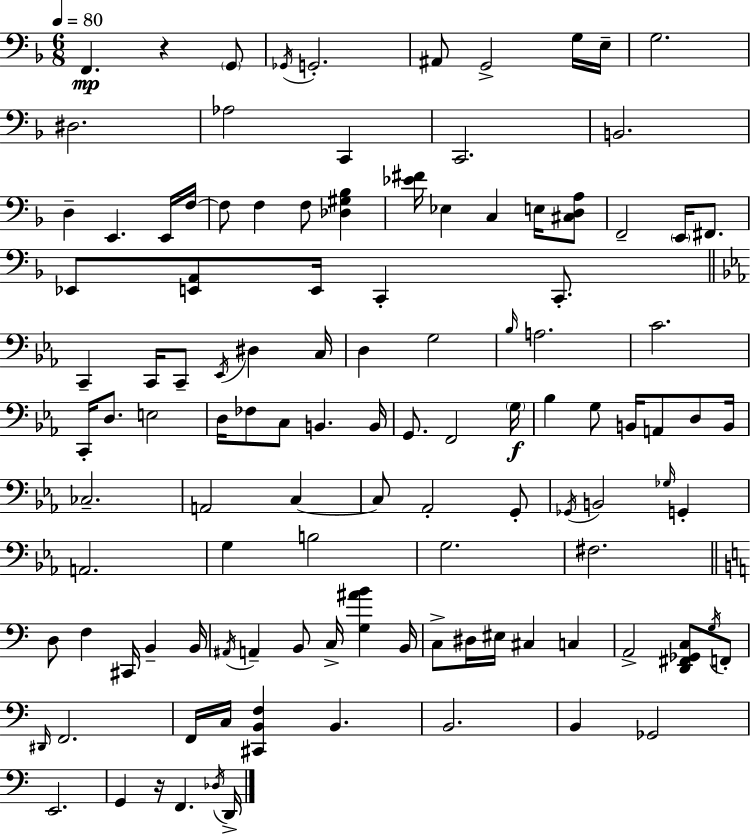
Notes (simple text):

F2/q. R/q G2/e {Gb2/s} G2/h. A#2/e G2/h G3/s E3/s G3/h. D#3/h. Ab3/h C2/q C2/h. B2/h. D3/q E2/q. E2/s F3/s F3/e F3/q F3/e [Db3,G#3,Bb3]/q [Eb4,F#4]/s Eb3/q C3/q E3/s [C#3,D3,A3]/e F2/h E2/s F#2/e. Eb2/e [E2,A2]/e E2/s C2/q C2/e. C2/q C2/s C2/e {Eb2/s} D#3/q C3/s D3/q G3/h {Bb3/s} A3/h. C4/h. C2/s D3/e. E3/h D3/s Fb3/e C3/e B2/q. B2/s G2/e. F2/h G3/s Bb3/q G3/e B2/s A2/e D3/e B2/s Cb3/h. A2/h C3/q C3/e Ab2/h G2/e {Gb2/s} B2/h {Gb3/s} G2/q A2/h. G3/q B3/h G3/h. F#3/h. D3/e F3/q C#2/s B2/q B2/s {A#2/s} A2/q B2/e C3/s [G3,A#4,B4]/q B2/s C3/e D#3/s E#3/s C#3/q C3/q A2/h [D2,F#2,Gb2,C3]/e {G3/s} F2/e {D#2/s} F2/h. F2/s C3/s [C#2,B2,F3]/q B2/q. B2/h. B2/q Gb2/h E2/h. G2/q R/s F2/q. {Db3/s} D2/s